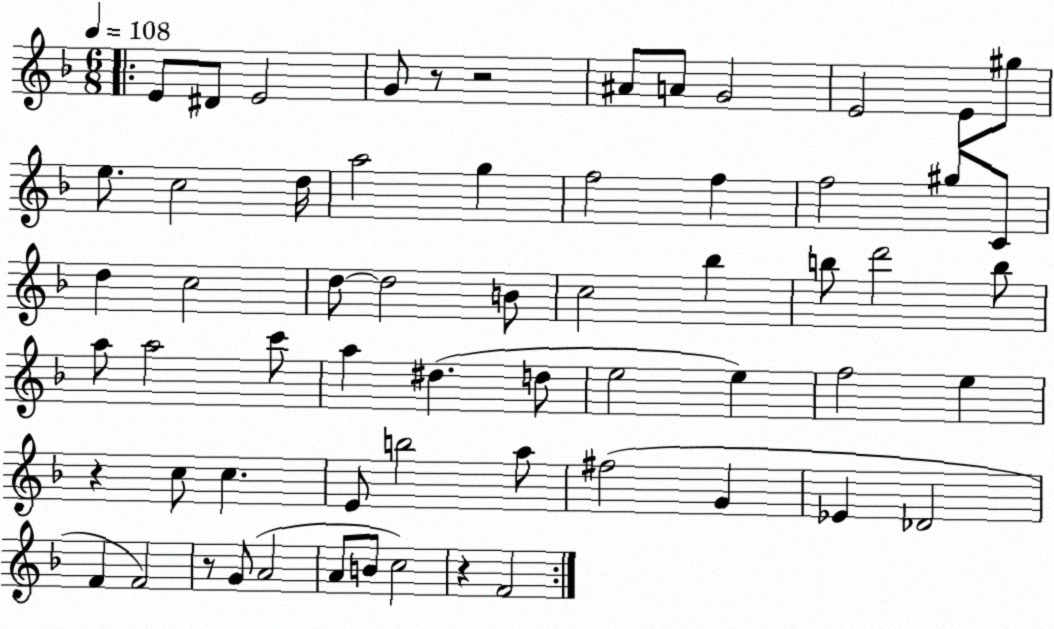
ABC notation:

X:1
T:
M:6/8
L:1/8
Q:1/4=108
K:F
|: E ^D E4 | G z z4 | ^A =A G4 | E4 E ^g |
e3/2 c4 d/2 | a4 g2 | f4 f2 | f4 ^g C |
d2 c4 | d- d4 =B | c4 b2 | =b d'4 =b |
a a4 c' | a2 (^d3 =d | e4 e2) | f4 e2 |
z2 c c3 | E =b4 a | (^f4 G2 | _E2 _D4 |
F2 F4) | z (G A4 | A =B c4) | z2 F4 :|